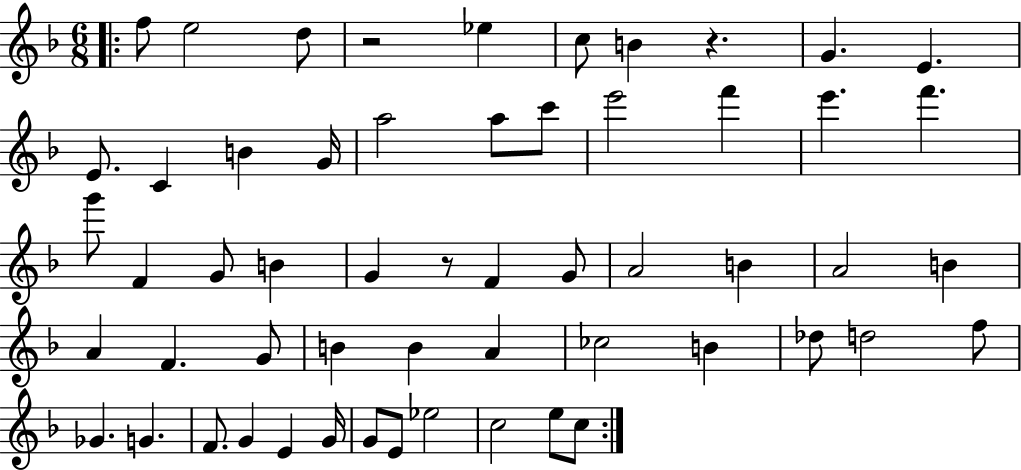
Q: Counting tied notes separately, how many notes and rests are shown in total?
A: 56